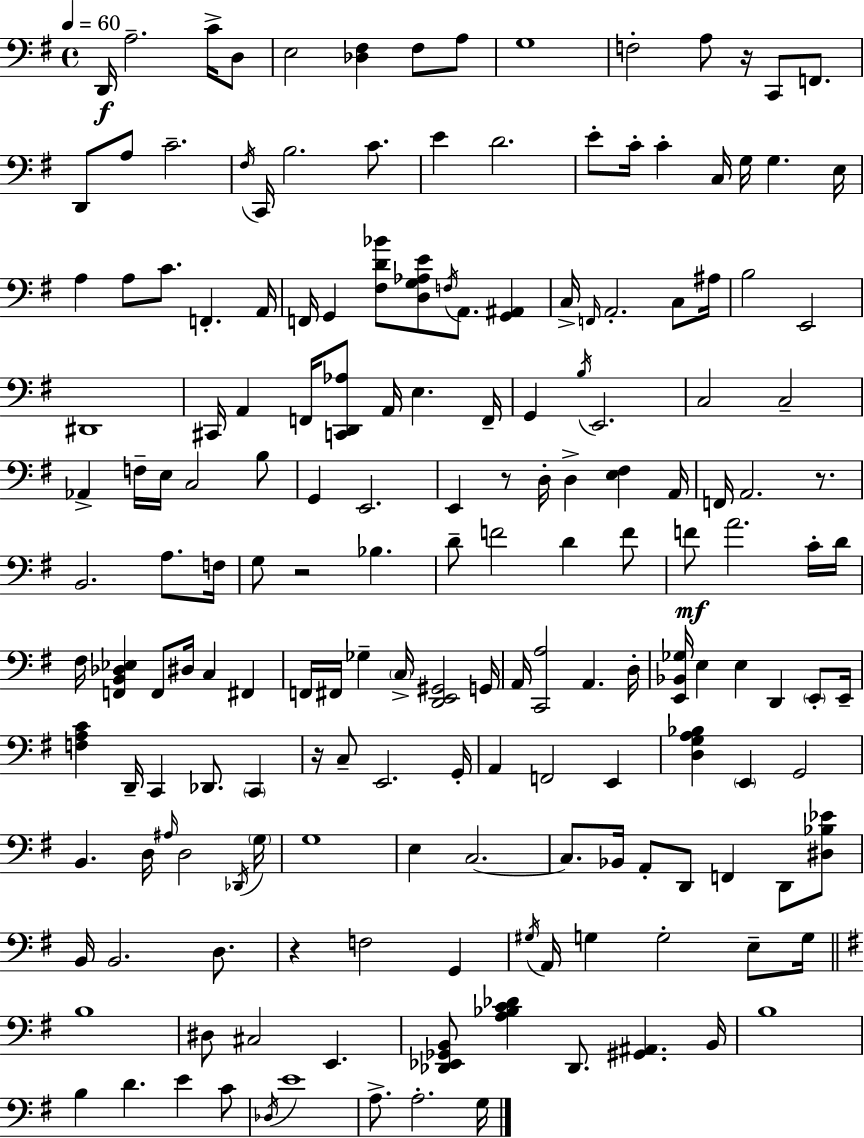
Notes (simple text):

D2/s A3/h. C4/s D3/e E3/h [Db3,F#3]/q F#3/e A3/e G3/w F3/h A3/e R/s C2/e F2/e. D2/e A3/e C4/h. {F#3/s} C2/s B3/h. C4/e. E4/q D4/h. E4/e C4/s C4/q C3/s G3/s G3/q. E3/s A3/q A3/e C4/e. F2/q. A2/s F2/s G2/q [F#3,D4,Bb4]/e [D3,G3,Ab3,E4]/e {F3/s} A2/e. [G2,A#2]/q C3/s {F2/s} A2/h. C3/e A#3/s B3/h E2/h D#2/w C#2/s A2/q F2/s [C2,D2,Ab3]/e A2/s E3/q. F2/s G2/q {B3/s} E2/h. C3/h C3/h Ab2/q F3/s E3/s C3/h B3/e G2/q E2/h. E2/q R/e D3/s D3/q [E3,F#3]/q A2/s F2/s A2/h. R/e. B2/h. A3/e. F3/s G3/e R/h Bb3/q. D4/e F4/h D4/q F4/e F4/e A4/h. C4/s D4/s F#3/s [F2,B2,Db3,Eb3]/q F2/e D#3/s C3/q F#2/q F2/s F#2/s Gb3/q C3/s [D2,E2,G#2]/h G2/s A2/s [C2,A3]/h A2/q. D3/s [E2,Bb2,Gb3]/s E3/q E3/q D2/q E2/e E2/s [F3,A3,C4]/q D2/s C2/q Db2/e. C2/q R/s C3/e E2/h. G2/s A2/q F2/h E2/q [D3,G3,A3,Bb3]/q E2/q G2/h B2/q. D3/s {A#3/s} D3/h {Db2/s} G3/s G3/w E3/q C3/h. C3/e. Bb2/s A2/e D2/e F2/q D2/e [D#3,Bb3,Eb4]/e B2/s B2/h. D3/e. R/q F3/h G2/q {G#3/s} A2/s G3/q G3/h E3/e G3/s B3/w D#3/e C#3/h E2/q. [Db2,Eb2,Gb2,B2]/e [A3,Bb3,C4,Db4]/q Db2/e. [G#2,A#2]/q. B2/s B3/w B3/q D4/q. E4/q C4/e {Db3/s} E4/w A3/e. A3/h. G3/s